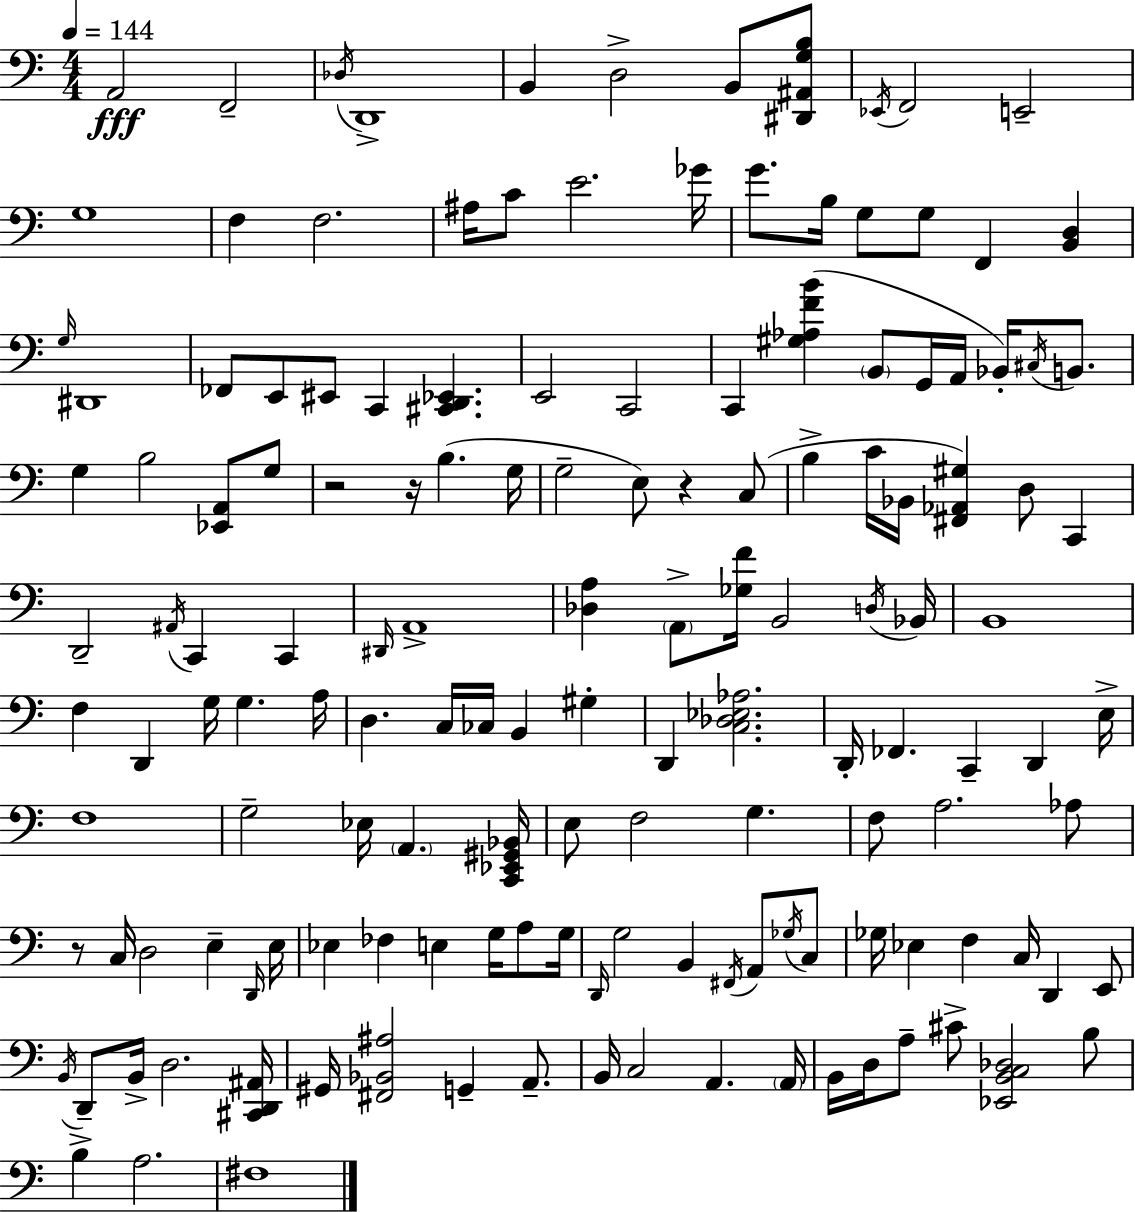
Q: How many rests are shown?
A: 4